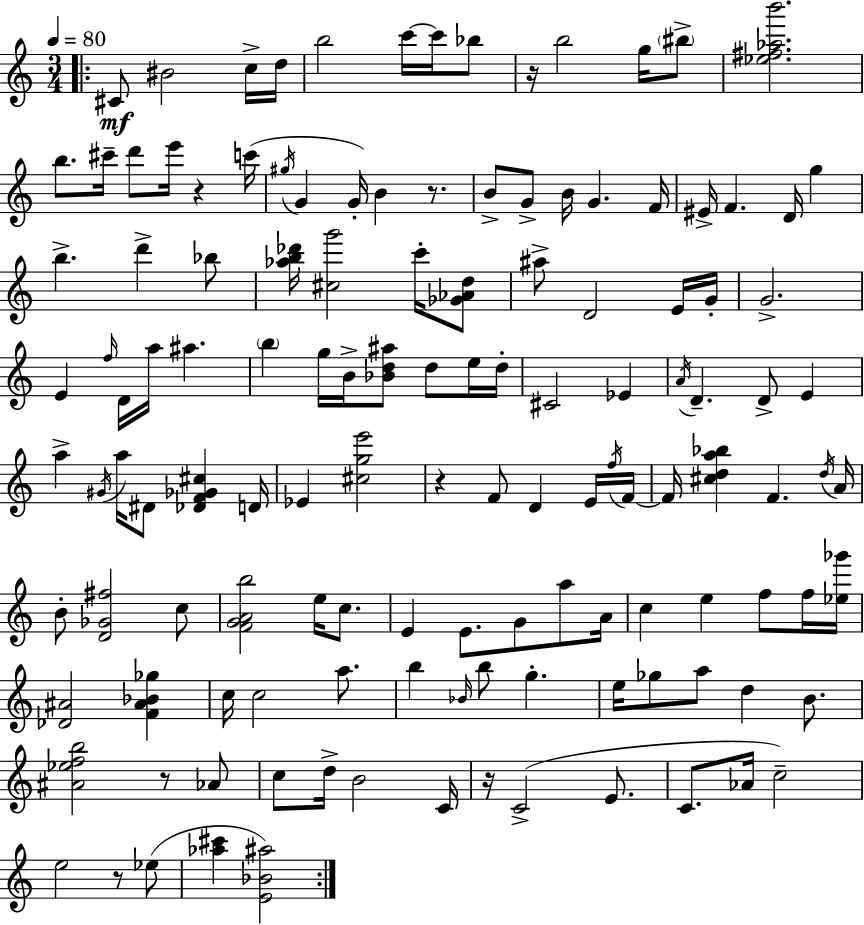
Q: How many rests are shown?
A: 7